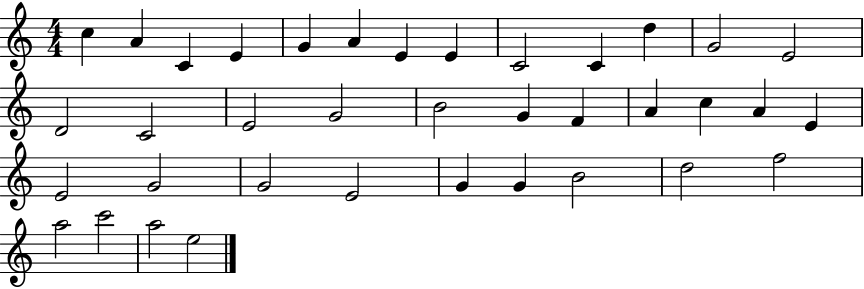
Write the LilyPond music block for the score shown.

{
  \clef treble
  \numericTimeSignature
  \time 4/4
  \key c \major
  c''4 a'4 c'4 e'4 | g'4 a'4 e'4 e'4 | c'2 c'4 d''4 | g'2 e'2 | \break d'2 c'2 | e'2 g'2 | b'2 g'4 f'4 | a'4 c''4 a'4 e'4 | \break e'2 g'2 | g'2 e'2 | g'4 g'4 b'2 | d''2 f''2 | \break a''2 c'''2 | a''2 e''2 | \bar "|."
}